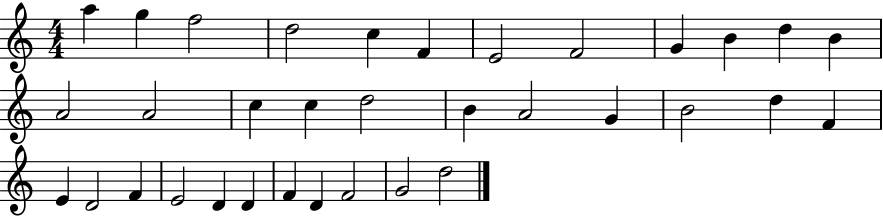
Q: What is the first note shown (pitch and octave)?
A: A5